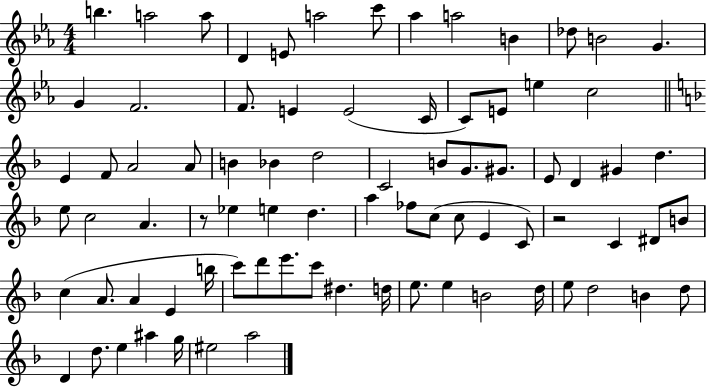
X:1
T:
M:4/4
L:1/8
K:Eb
=b3 =a4 =a | D2 =E =a4 c' | a2 =a4 =B2 | _d =B4 G3 |
G2 F6 | F3/2 =E2 (=E4 C/2 | C) =E =e2 c4 ||
K:F
E2 F A4 A | =B2 _B2 d4 | C4 =B G3/2 ^G3/2 | E D2 ^G2 d3 |
e c4 A3 | z _e2 =e2 d3 | a2 _f (c c E2 C) | z4 C2 ^D =B |
(c2 A3/2 A2 E2 =b/2 | c') d' e'3/2 c' ^d3 =d/2 | e3/2 e2 =B4 d/2 | e d4 =B2 d |
D2 d3/2 e2 ^a2 g/2 | ^e4 a4 |]